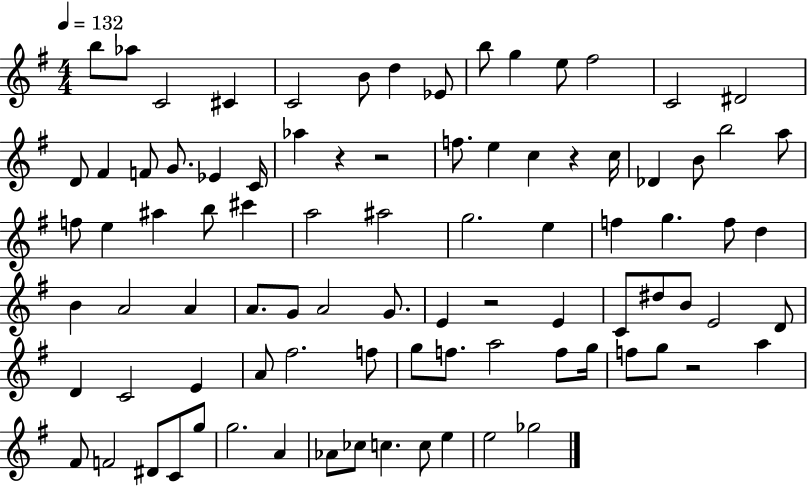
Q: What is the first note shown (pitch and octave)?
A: B5